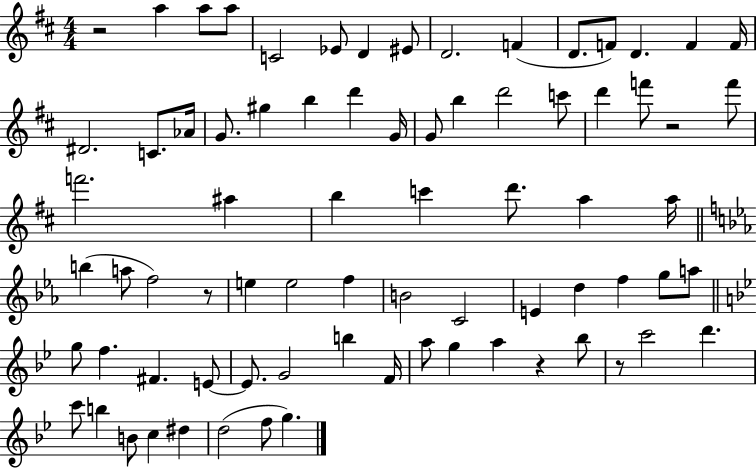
R/h A5/q A5/e A5/e C4/h Eb4/e D4/q E#4/e D4/h. F4/q D4/e. F4/e D4/q. F4/q F4/s D#4/h. C4/e. Ab4/s G4/e. G#5/q B5/q D6/q G4/s G4/e B5/q D6/h C6/e D6/q F6/e R/h F6/e F6/h. A#5/q B5/q C6/q D6/e. A5/q A5/s B5/q A5/e F5/h R/e E5/q E5/h F5/q B4/h C4/h E4/q D5/q F5/q G5/e A5/e G5/e F5/q. F#4/q. E4/e E4/e. G4/h B5/q F4/s A5/e G5/q A5/q R/q Bb5/e R/e C6/h D6/q. C6/e B5/q B4/e C5/q D#5/q D5/h F5/e G5/q.